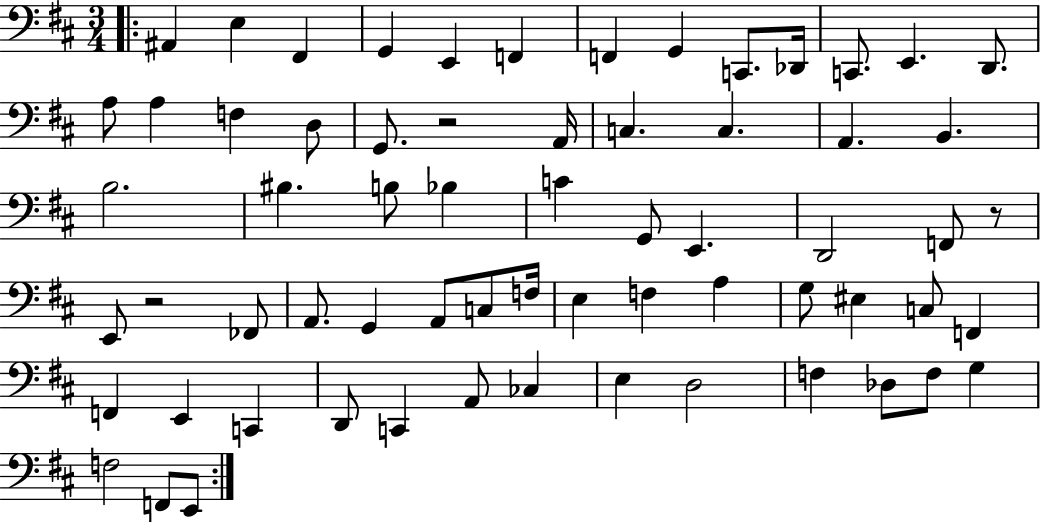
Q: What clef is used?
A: bass